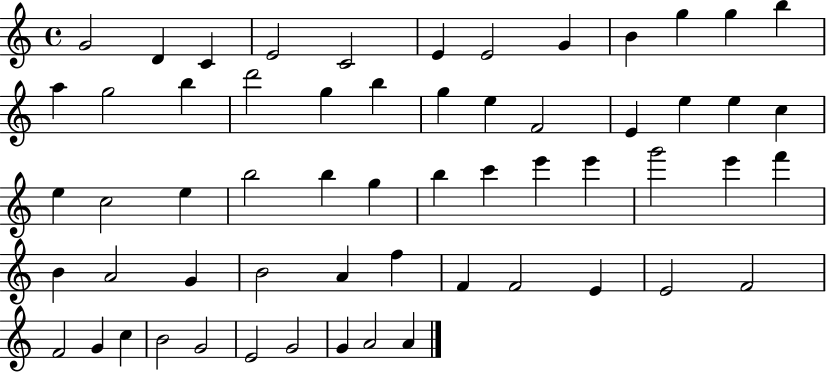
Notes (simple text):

G4/h D4/q C4/q E4/h C4/h E4/q E4/h G4/q B4/q G5/q G5/q B5/q A5/q G5/h B5/q D6/h G5/q B5/q G5/q E5/q F4/h E4/q E5/q E5/q C5/q E5/q C5/h E5/q B5/h B5/q G5/q B5/q C6/q E6/q E6/q G6/h E6/q F6/q B4/q A4/h G4/q B4/h A4/q F5/q F4/q F4/h E4/q E4/h F4/h F4/h G4/q C5/q B4/h G4/h E4/h G4/h G4/q A4/h A4/q